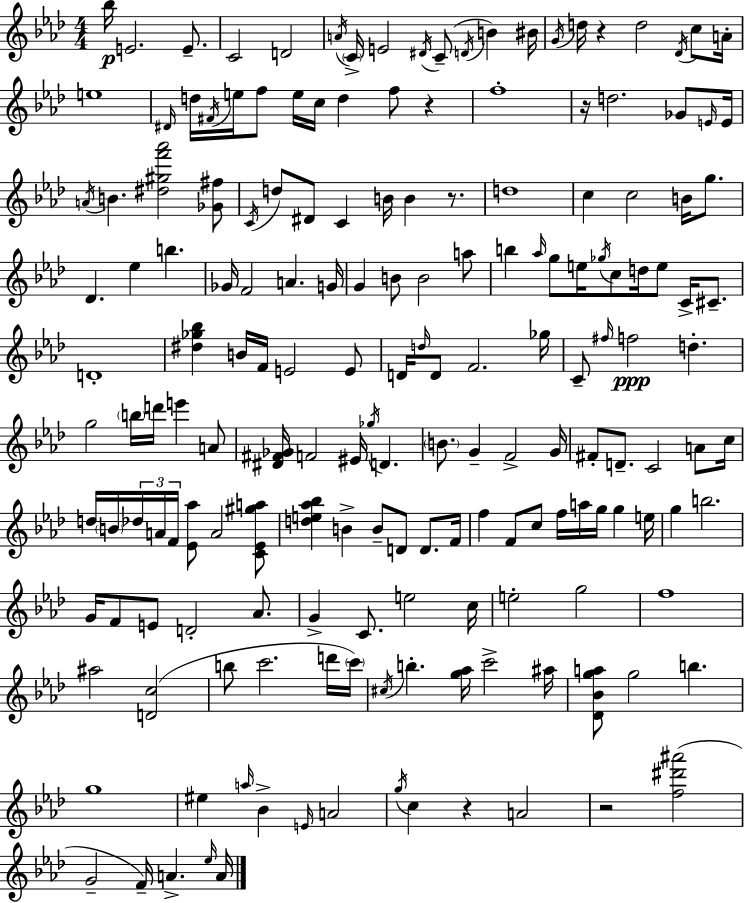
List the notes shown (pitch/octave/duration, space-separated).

Bb5/s E4/h. E4/e. C4/h D4/h {A4/s} C4/s E4/h {D#4/s} C4/e {D4/s} B4/q B#4/s {G4/s} D5/s R/q D5/h {Db4/s} C5/e A4/s E5/w {D#4/s} D5/s {F#4/s} E5/s F5/e E5/s C5/s D5/q F5/e R/q F5/w R/s D5/h. Gb4/e {E4/s} E4/s {A4/s} B4/q. [D#5,G#5,F6,Ab6]/h [Gb4,F#5]/e {C4/s} D5/e D#4/e C4/q B4/s B4/q R/e. D5/w C5/q C5/h B4/s G5/e. Db4/q. Eb5/q B5/q. Gb4/s F4/h A4/q. G4/s G4/q B4/e B4/h A5/e B5/q {Ab5/s} G5/e E5/s {Gb5/s} C5/e D5/s E5/e C4/s C#4/e. D4/w [D#5,Gb5,Bb5]/q B4/s F4/s E4/h E4/e D4/s {D5/s} D4/e F4/h. Gb5/s C4/e {F#5/s} F5/h D5/q. G5/h B5/s D6/s E6/q A4/e [D#4,F#4,Gb4]/s F4/h E#4/s {Gb5/s} D4/q. B4/e. G4/q F4/h G4/s F#4/e D4/e. C4/h A4/e C5/s D5/s B4/s 3(Db5/s A4/s F4/s) [Eb4,Ab5]/e A4/h [C4,Eb4,G#5,A5]/e [D5,E5,Ab5,Bb5]/q B4/q B4/e D4/e D4/e. F4/s F5/q F4/e C5/e F5/s A5/s G5/s G5/q E5/s G5/q B5/h. G4/s F4/e E4/e D4/h Ab4/e. G4/q C4/e. E5/h C5/s E5/h G5/h F5/w A#5/h [D4,C5]/h B5/e C6/h. D6/s C6/s {C#5/s} B5/q. [G5,Ab5]/s C6/h A#5/s [Db4,Bb4,G5,A5]/e G5/h B5/q. G5/w E#5/q {A5/s} Bb4/q {E4/s} A4/h {G5/s} C5/q R/q A4/h R/h [F5,D#6,A#6]/h G4/h F4/s A4/q. {Eb5/s} A4/s